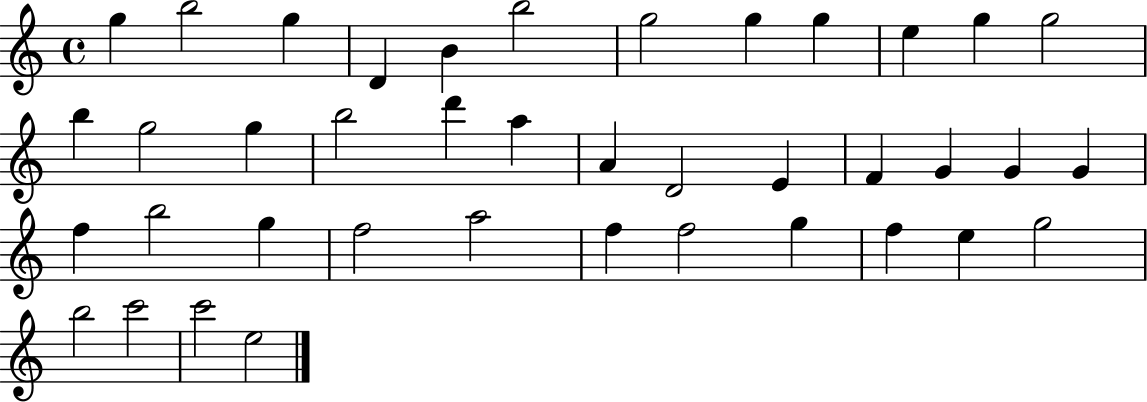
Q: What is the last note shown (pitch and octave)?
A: E5